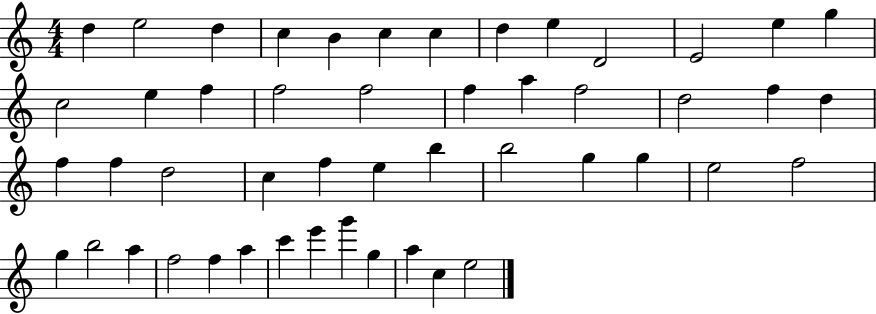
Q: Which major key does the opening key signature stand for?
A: C major